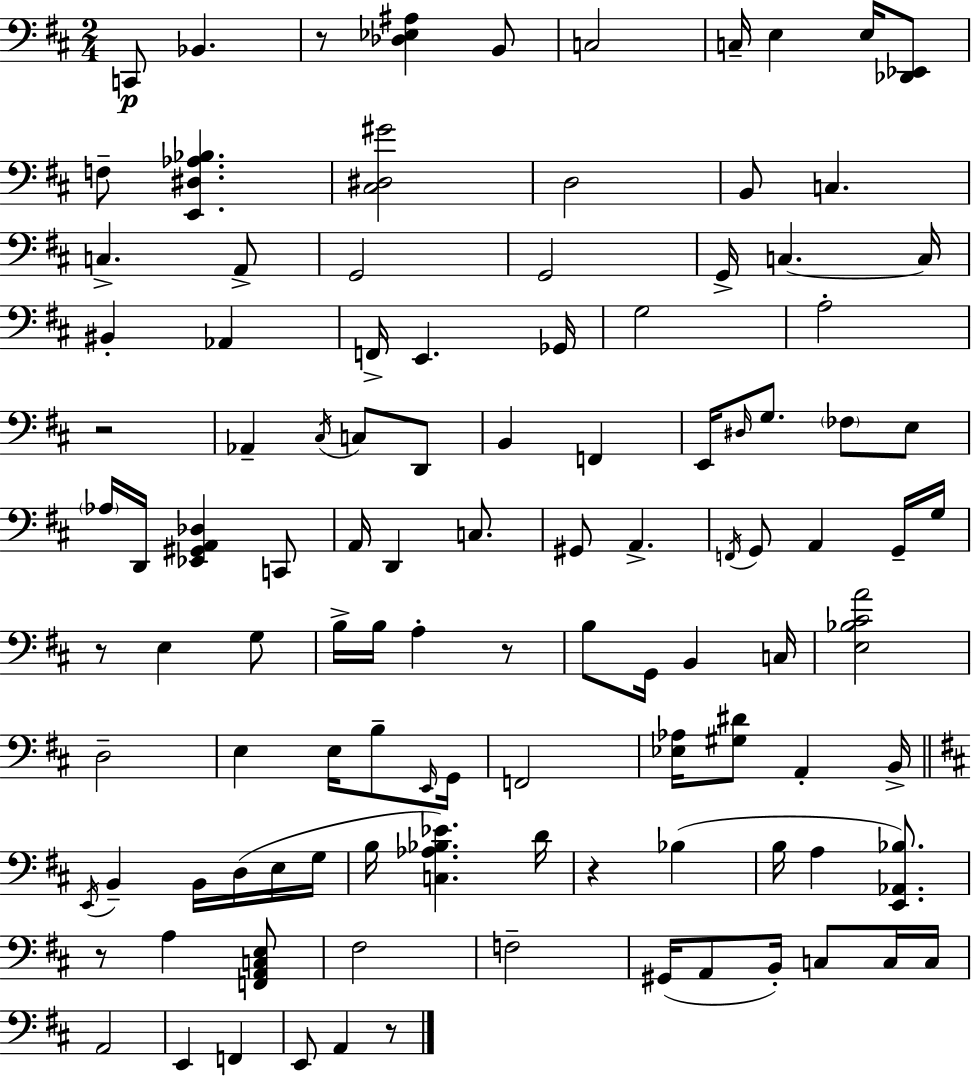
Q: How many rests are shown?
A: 7